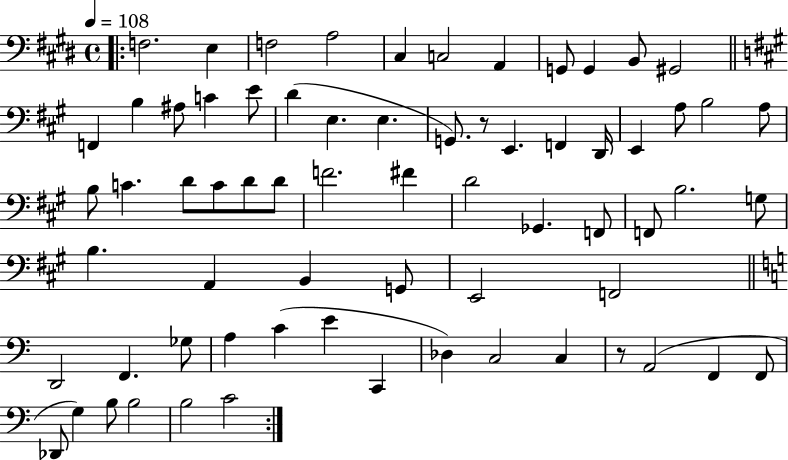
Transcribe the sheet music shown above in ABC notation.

X:1
T:
M:C
L:1/8
Q:1/4=108
K:E clef=bass
|: =F,6 E,2 | =F,4 A,4 | C,2 =C,4 A,,2 | =G,, =G,,2 B,, ^G,,4 ||
K:A clef=bass
=F,,2 B,2 ^A, =C2 E | (D2 E,3 E,3 | =G,,3/2) z E,,3 =F,,2 D,,/2 | E,,2 A, B,4 A, |
B, =C3 D =C D D | =F6 ^F2 | D4 _G,,3 =F,, | =F,, B,6 =G, |
B,3 A,,2 B,,2 =G,, | E,,4 =F,,4 ||
K:C clef=bass
D,,4 F,,3 _G, | A,2 (C2 E2 C,,2 | _D,2) C,4 C,2 | z (A,,4 F,,2 F,, |
_D,, G,2) B, B,4 | B,4 C4 :|